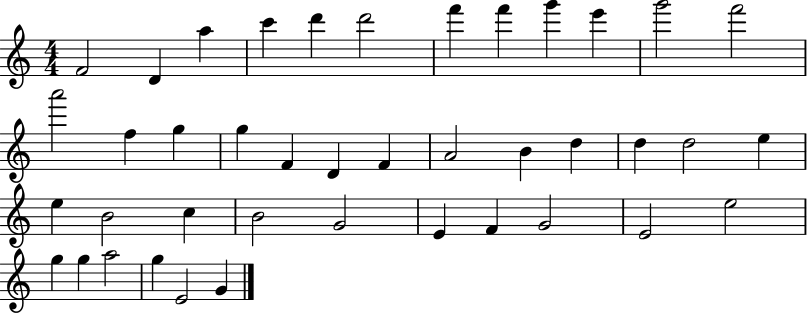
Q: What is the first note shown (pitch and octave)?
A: F4